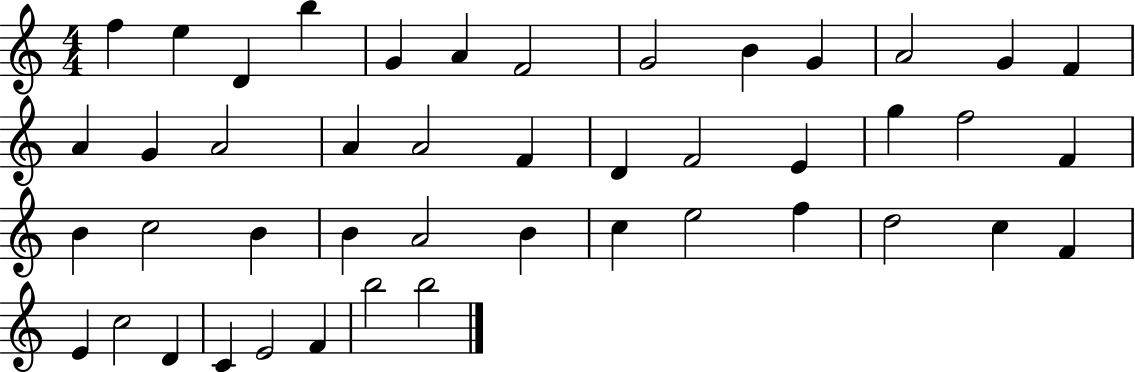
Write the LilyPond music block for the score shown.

{
  \clef treble
  \numericTimeSignature
  \time 4/4
  \key c \major
  f''4 e''4 d'4 b''4 | g'4 a'4 f'2 | g'2 b'4 g'4 | a'2 g'4 f'4 | \break a'4 g'4 a'2 | a'4 a'2 f'4 | d'4 f'2 e'4 | g''4 f''2 f'4 | \break b'4 c''2 b'4 | b'4 a'2 b'4 | c''4 e''2 f''4 | d''2 c''4 f'4 | \break e'4 c''2 d'4 | c'4 e'2 f'4 | b''2 b''2 | \bar "|."
}